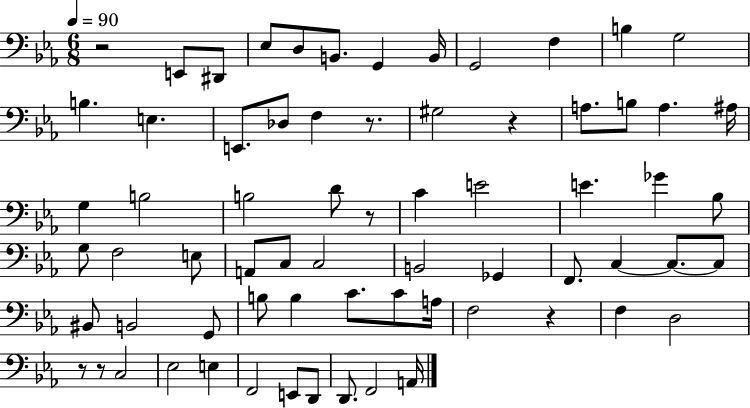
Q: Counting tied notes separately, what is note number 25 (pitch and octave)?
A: D4